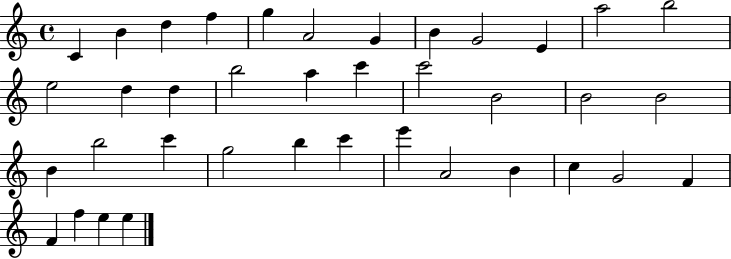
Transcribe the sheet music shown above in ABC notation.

X:1
T:
M:C
L:1/8
K:C
C2 B2 d2 f2 | g2 A4 G2 | B2 G4 E2 | a4 b4 |
e4 d2 d2 | b4 a2 c'2 | c'4 B4 | B4 B4 |
B2 b4 c'2 | g4 b2 c'2 | e'2 A4 B2 | c2 G4 F2 |
F2 f2 e2 e2 |]